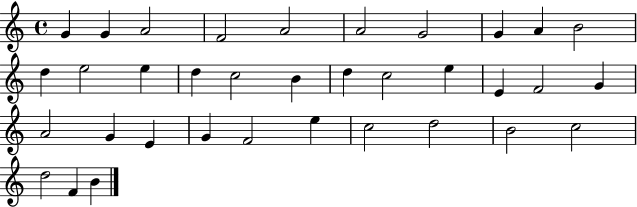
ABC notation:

X:1
T:
M:C
L:1/8
K:C
G2 G2 A4 | F4 A4 | A4 G4 | G2 A2 B4 |
d2 e4 e2 | d2 c4 B2 | d2 c4 e2 | E2 F4 G2 |
A4 G2 E2 | G2 F4 e2 | c4 d4 | B4 c4 |
d4 F2 B2 |]